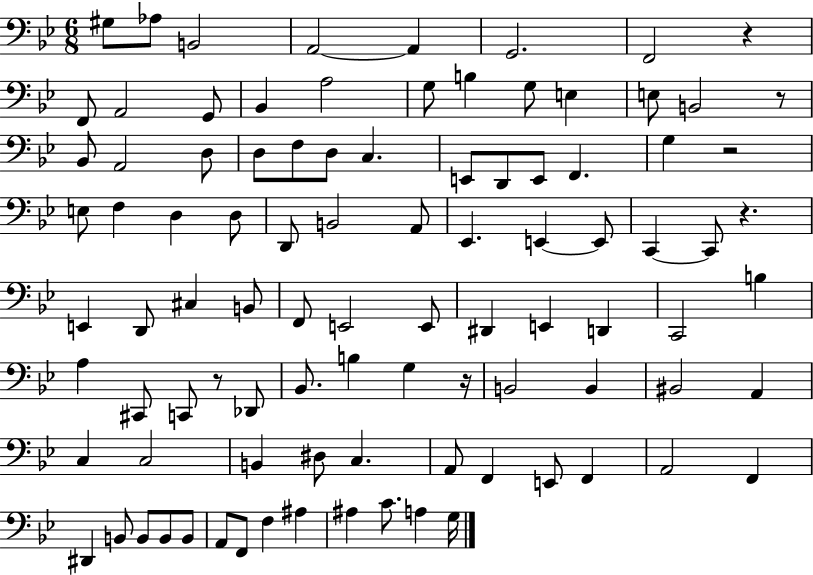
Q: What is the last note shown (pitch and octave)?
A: G3